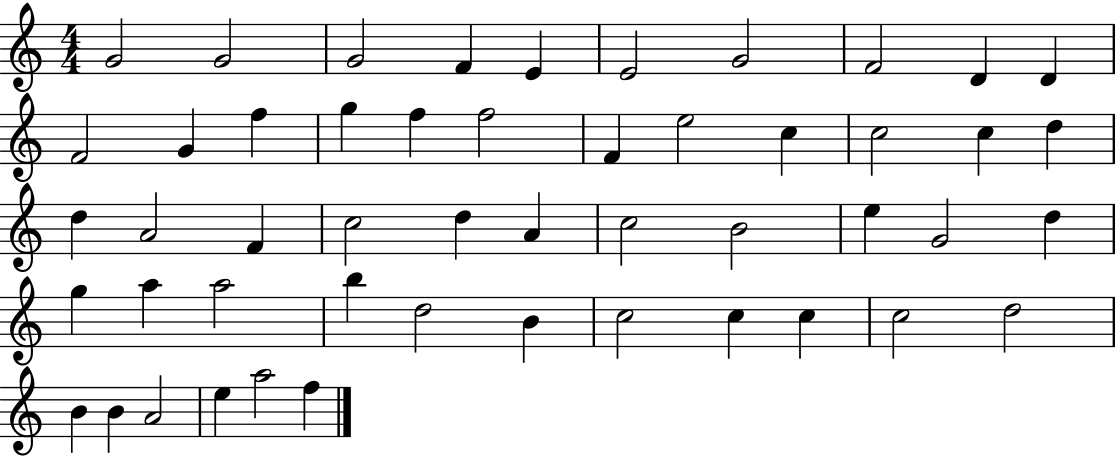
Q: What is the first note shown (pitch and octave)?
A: G4